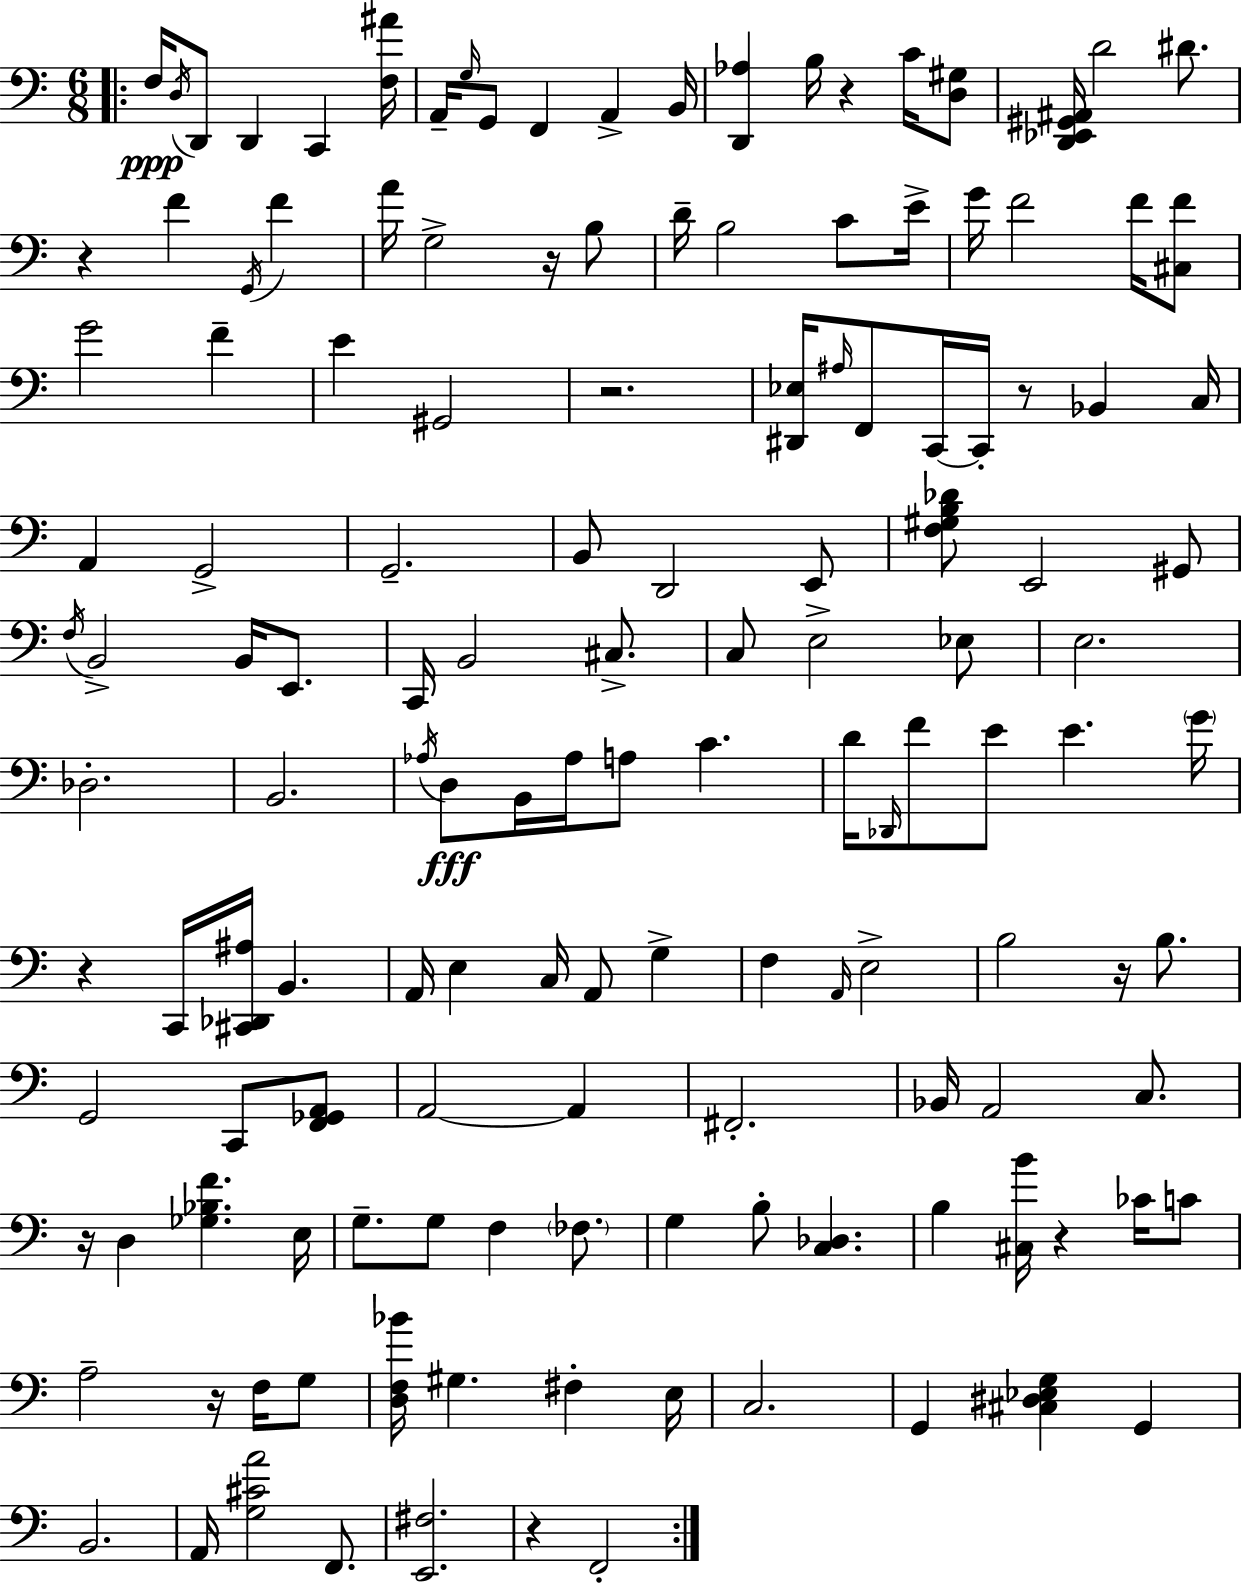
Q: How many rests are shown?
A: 11